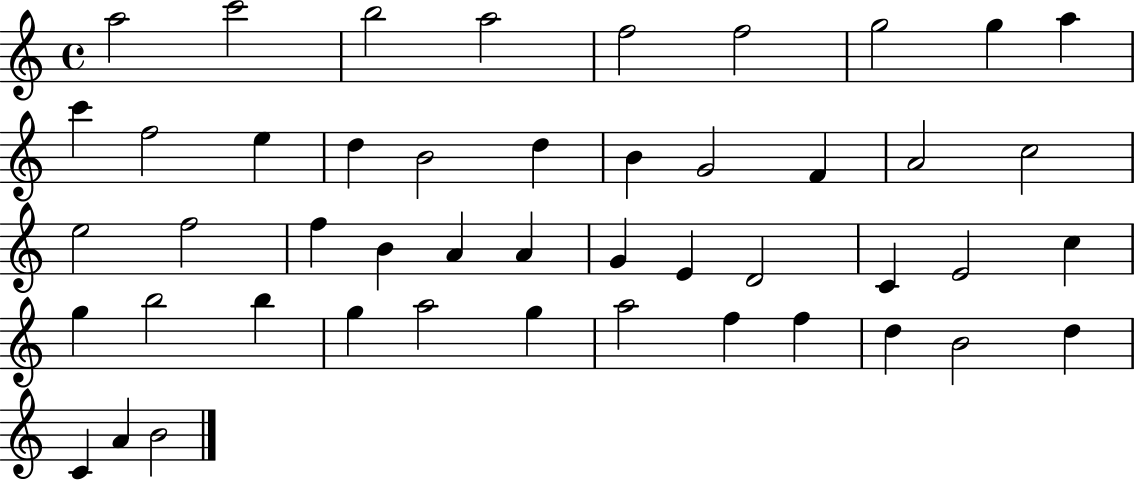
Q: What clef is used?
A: treble